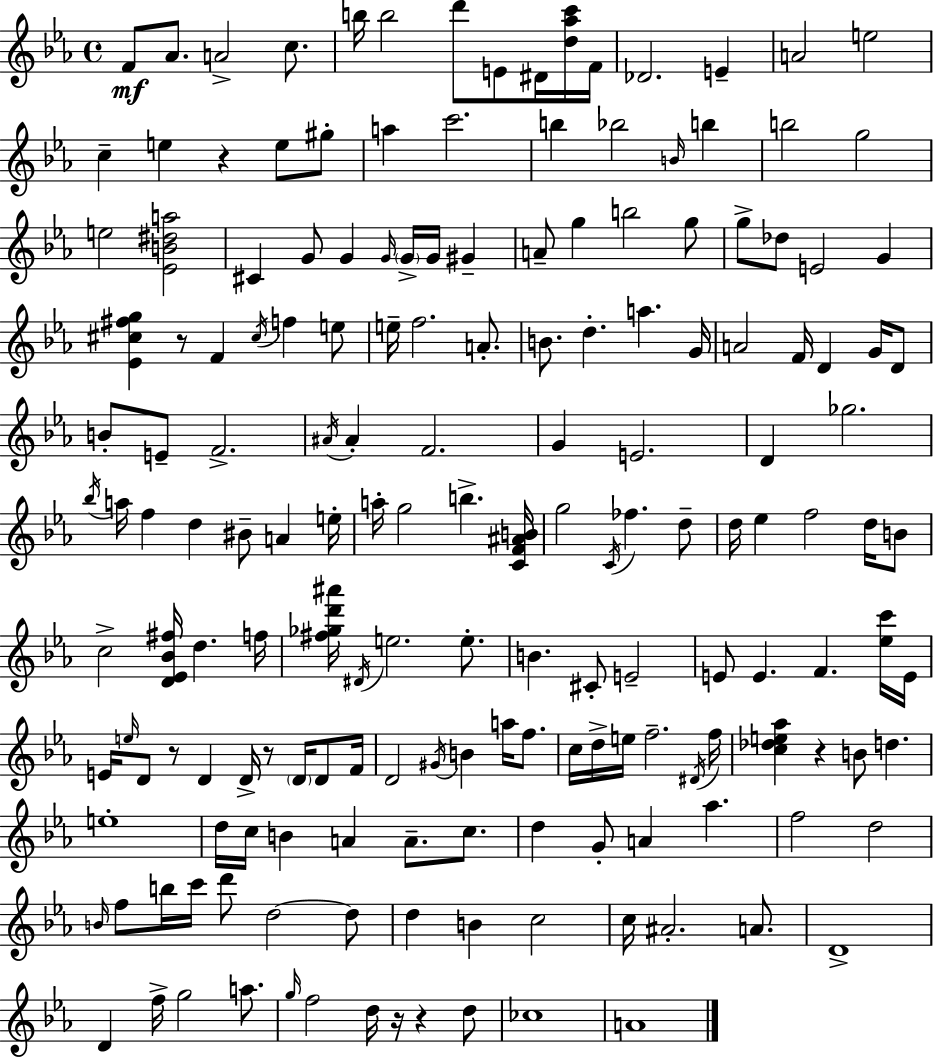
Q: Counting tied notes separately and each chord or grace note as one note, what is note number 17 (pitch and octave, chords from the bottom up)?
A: E5